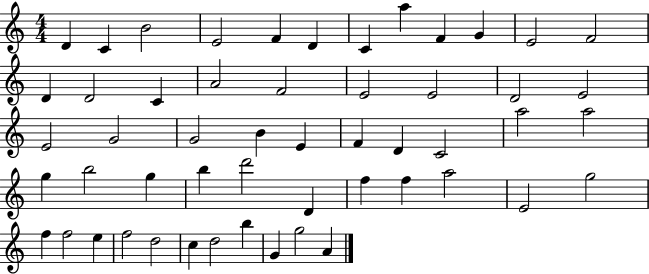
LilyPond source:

{
  \clef treble
  \numericTimeSignature
  \time 4/4
  \key c \major
  d'4 c'4 b'2 | e'2 f'4 d'4 | c'4 a''4 f'4 g'4 | e'2 f'2 | \break d'4 d'2 c'4 | a'2 f'2 | e'2 e'2 | d'2 e'2 | \break e'2 g'2 | g'2 b'4 e'4 | f'4 d'4 c'2 | a''2 a''2 | \break g''4 b''2 g''4 | b''4 d'''2 d'4 | f''4 f''4 a''2 | e'2 g''2 | \break f''4 f''2 e''4 | f''2 d''2 | c''4 d''2 b''4 | g'4 g''2 a'4 | \break \bar "|."
}